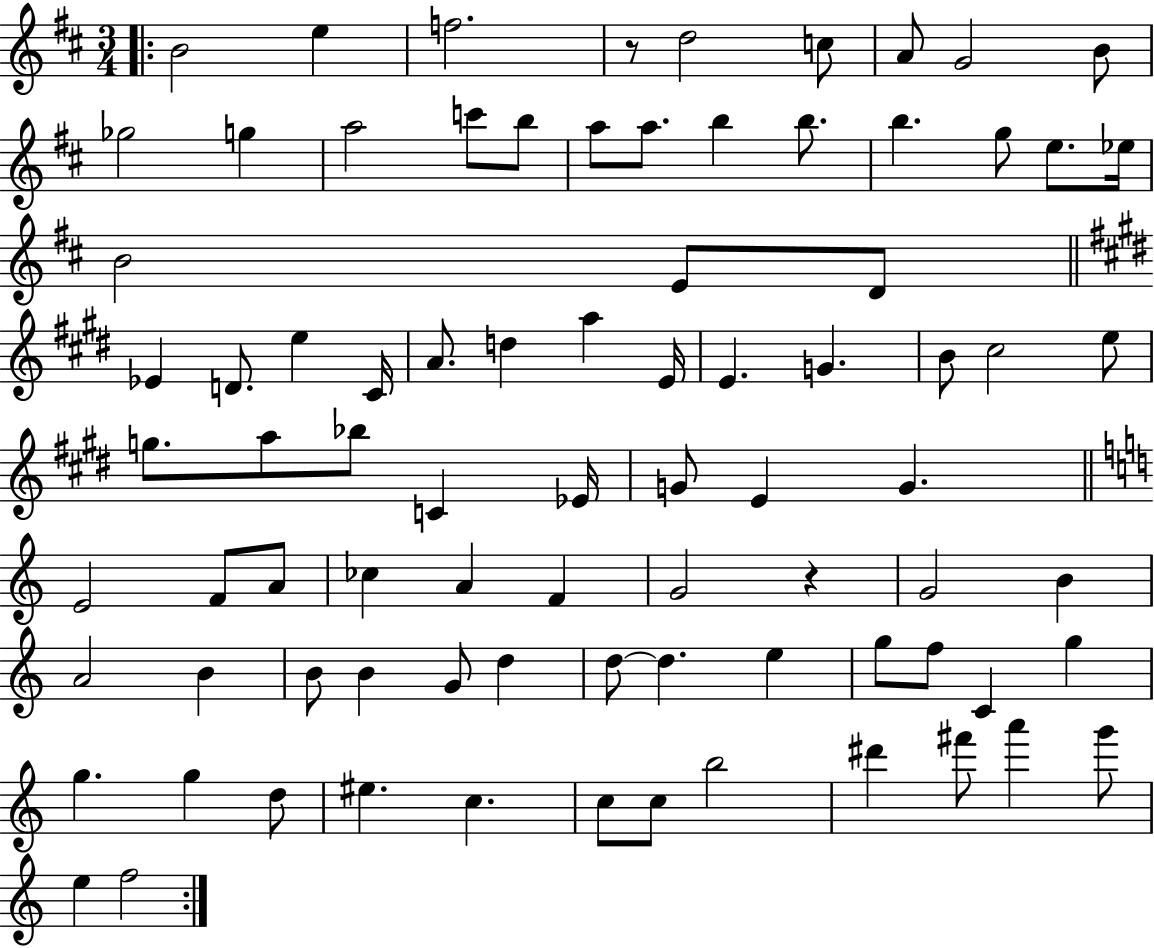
{
  \clef treble
  \numericTimeSignature
  \time 3/4
  \key d \major
  \repeat volta 2 { \bar ".|:" b'2 e''4 | f''2. | r8 d''2 c''8 | a'8 g'2 b'8 | \break ges''2 g''4 | a''2 c'''8 b''8 | a''8 a''8. b''4 b''8. | b''4. g''8 e''8. ees''16 | \break b'2 e'8 d'8 | \bar "||" \break \key e \major ees'4 d'8. e''4 cis'16 | a'8. d''4 a''4 e'16 | e'4. g'4. | b'8 cis''2 e''8 | \break g''8. a''8 bes''8 c'4 ees'16 | g'8 e'4 g'4. | \bar "||" \break \key c \major e'2 f'8 a'8 | ces''4 a'4 f'4 | g'2 r4 | g'2 b'4 | \break a'2 b'4 | b'8 b'4 g'8 d''4 | d''8~ d''4. e''4 | g''8 f''8 c'4 g''4 | \break g''4. g''4 d''8 | eis''4. c''4. | c''8 c''8 b''2 | dis'''4 fis'''8 a'''4 g'''8 | \break e''4 f''2 | }
}